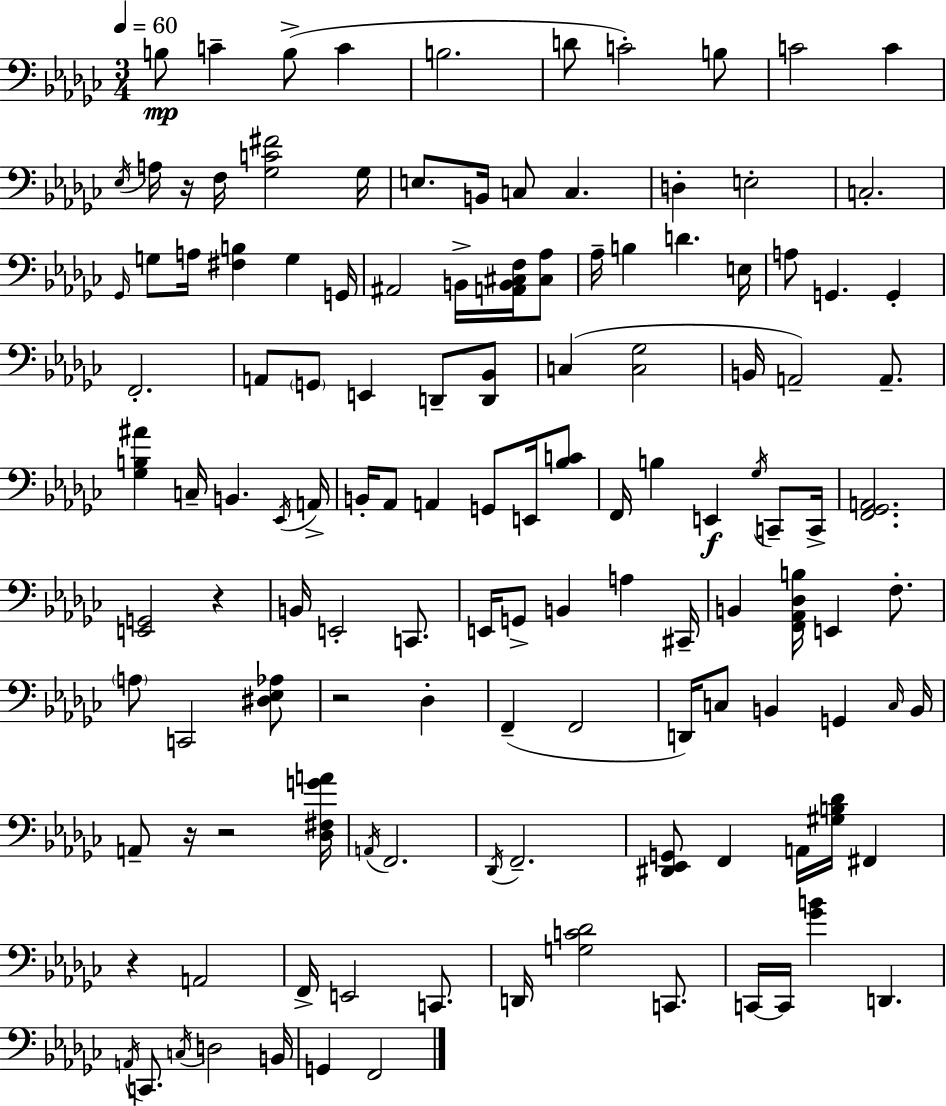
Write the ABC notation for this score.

X:1
T:
M:3/4
L:1/8
Q:1/4=60
K:Ebm clef=bass
!mp!=B, !tenuto!=C2 (!accent!=B, =C2 | =B,6 | =D .=C4) =B, | =C4 =C2 |
{/E,/2} =A,/2 z/2 F,/2 [G,=C^F]4 G,/2 | =E,3/2 =B,,/2 =C, =C,3 | .=D,2 .=E,4 | .=C,6 |
{G,,/2} =G, =A,/2 [^F,=B,]2 =G,2 =G,,/2 | ^A,,4 !accent!=B,,/2 [=A,,=B,,^C,F,]/2 [^C,_A,] | !tenuto!A,/2 =B,2 =D3 =E,/2 | =A, =G,,3 .=G,,2 |
.F,,6 | =A,, =G,, =E,,2 !tenuto!=D,, [=D,,B,,] | (=C,2 [=C,G,]4 | =B,,/2 !tenuto!=A,,4) !tenuto!=A,,3/2 |
[G,=B,^A]2 !tenuto!=C,/2 =B,,3 {/E,,/2} !accent!=A,,/2 | .=B,,/2 A,, =A,,2 =G,, =E,,/2 [_B,=C] | F,,/2 =B,2 !f!=E,,2 {/G,/2} !tenuto!=C,, !accent!=C,,/2 | [F,,G,,=A,,]6 |
[=E,,=G,,]4 z2 | =B,,/2 .=E,,4 =C,,3/2 | =E,,/2 !accent!=G,, =B,,2 =A,2 !tenuto!^C,,/2 | =B,,2 [F,,A,,D,=B,]/2 =E,,2 .F,3/2 |
=A, =C,,4 [^D,E,_A,] | z4 .D,2 | (!tenuto!F,,2 F,,4 | =D,,/2) =C, =B,,2 =G,,2 {=C,/2} =B,,/2 |
!tenuto!=A,, z/2 z4 [D,^F,=G=A]/2 | {/=A,,/2} F,,6 | {/D,,/2} !tenuto!F,,6 | [^D,,E,,=G,,] F,,2 =A,,/2 [^G,=B,_D]/2 ^F,,2 |
z2 =A,,4 | !accent!F,,/2 =E,,4 =C,,3/2 | =D,,/2 [=G,=C_D]4 =C,,3/2 | =C,,/2- =C,,/2 [G=B]2 =D,,3 |
{/=A,,/2} =C,,3/2 {/=C,/2} =D,4 =B,,/2 | =G,,2 F,,4 |]